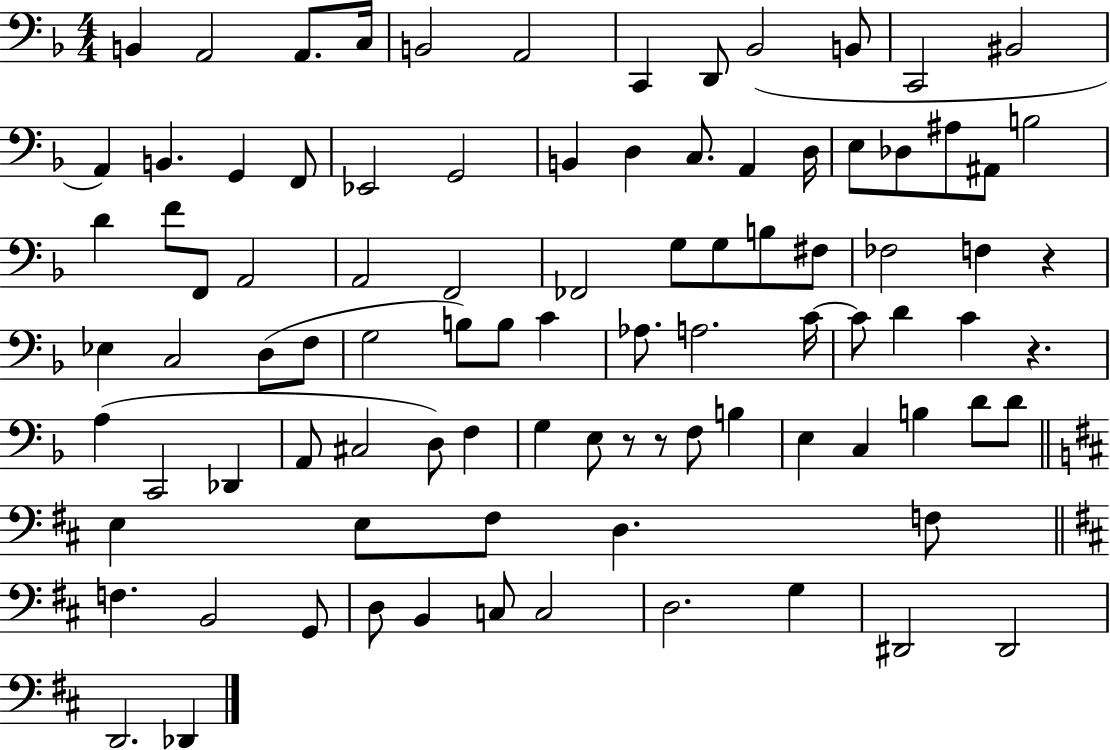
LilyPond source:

{
  \clef bass
  \numericTimeSignature
  \time 4/4
  \key f \major
  b,4 a,2 a,8. c16 | b,2 a,2 | c,4 d,8 bes,2( b,8 | c,2 bis,2 | \break a,4) b,4. g,4 f,8 | ees,2 g,2 | b,4 d4 c8. a,4 d16 | e8 des8 ais8 ais,8 b2 | \break d'4 f'8 f,8 a,2 | a,2 f,2 | fes,2 g8 g8 b8 fis8 | fes2 f4 r4 | \break ees4 c2 d8( f8 | g2 b8) b8 c'4 | aes8. a2. c'16~ | c'8 d'4 c'4 r4. | \break a4( c,2 des,4 | a,8 cis2 d8) f4 | g4 e8 r8 r8 f8 b4 | e4 c4 b4 d'8 d'8 | \break \bar "||" \break \key d \major e4 e8 fis8 d4. f8 | \bar "||" \break \key d \major f4. b,2 g,8 | d8 b,4 c8 c2 | d2. g4 | dis,2 dis,2 | \break d,2. des,4 | \bar "|."
}